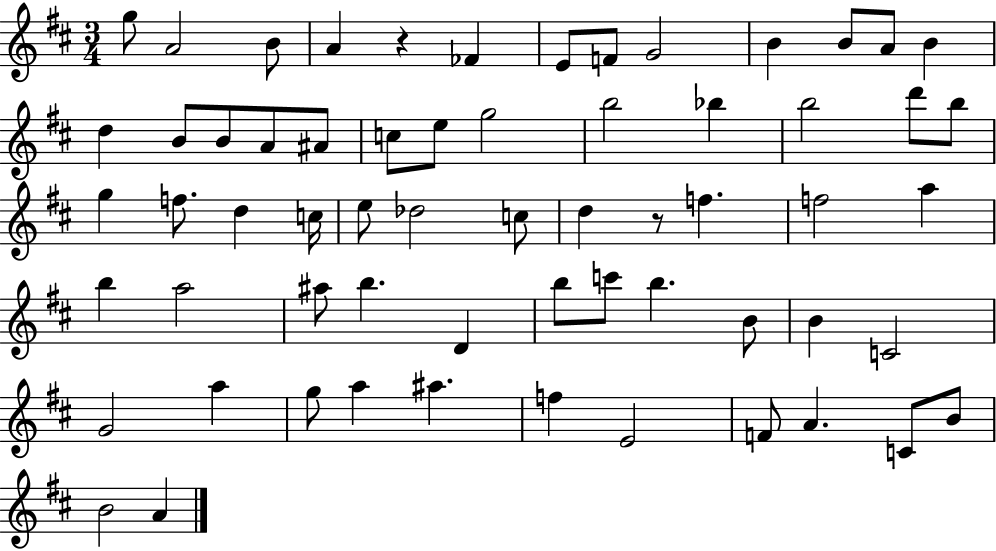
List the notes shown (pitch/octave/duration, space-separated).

G5/e A4/h B4/e A4/q R/q Fb4/q E4/e F4/e G4/h B4/q B4/e A4/e B4/q D5/q B4/e B4/e A4/e A#4/e C5/e E5/e G5/h B5/h Bb5/q B5/h D6/e B5/e G5/q F5/e. D5/q C5/s E5/e Db5/h C5/e D5/q R/e F5/q. F5/h A5/q B5/q A5/h A#5/e B5/q. D4/q B5/e C6/e B5/q. B4/e B4/q C4/h G4/h A5/q G5/e A5/q A#5/q. F5/q E4/h F4/e A4/q. C4/e B4/e B4/h A4/q